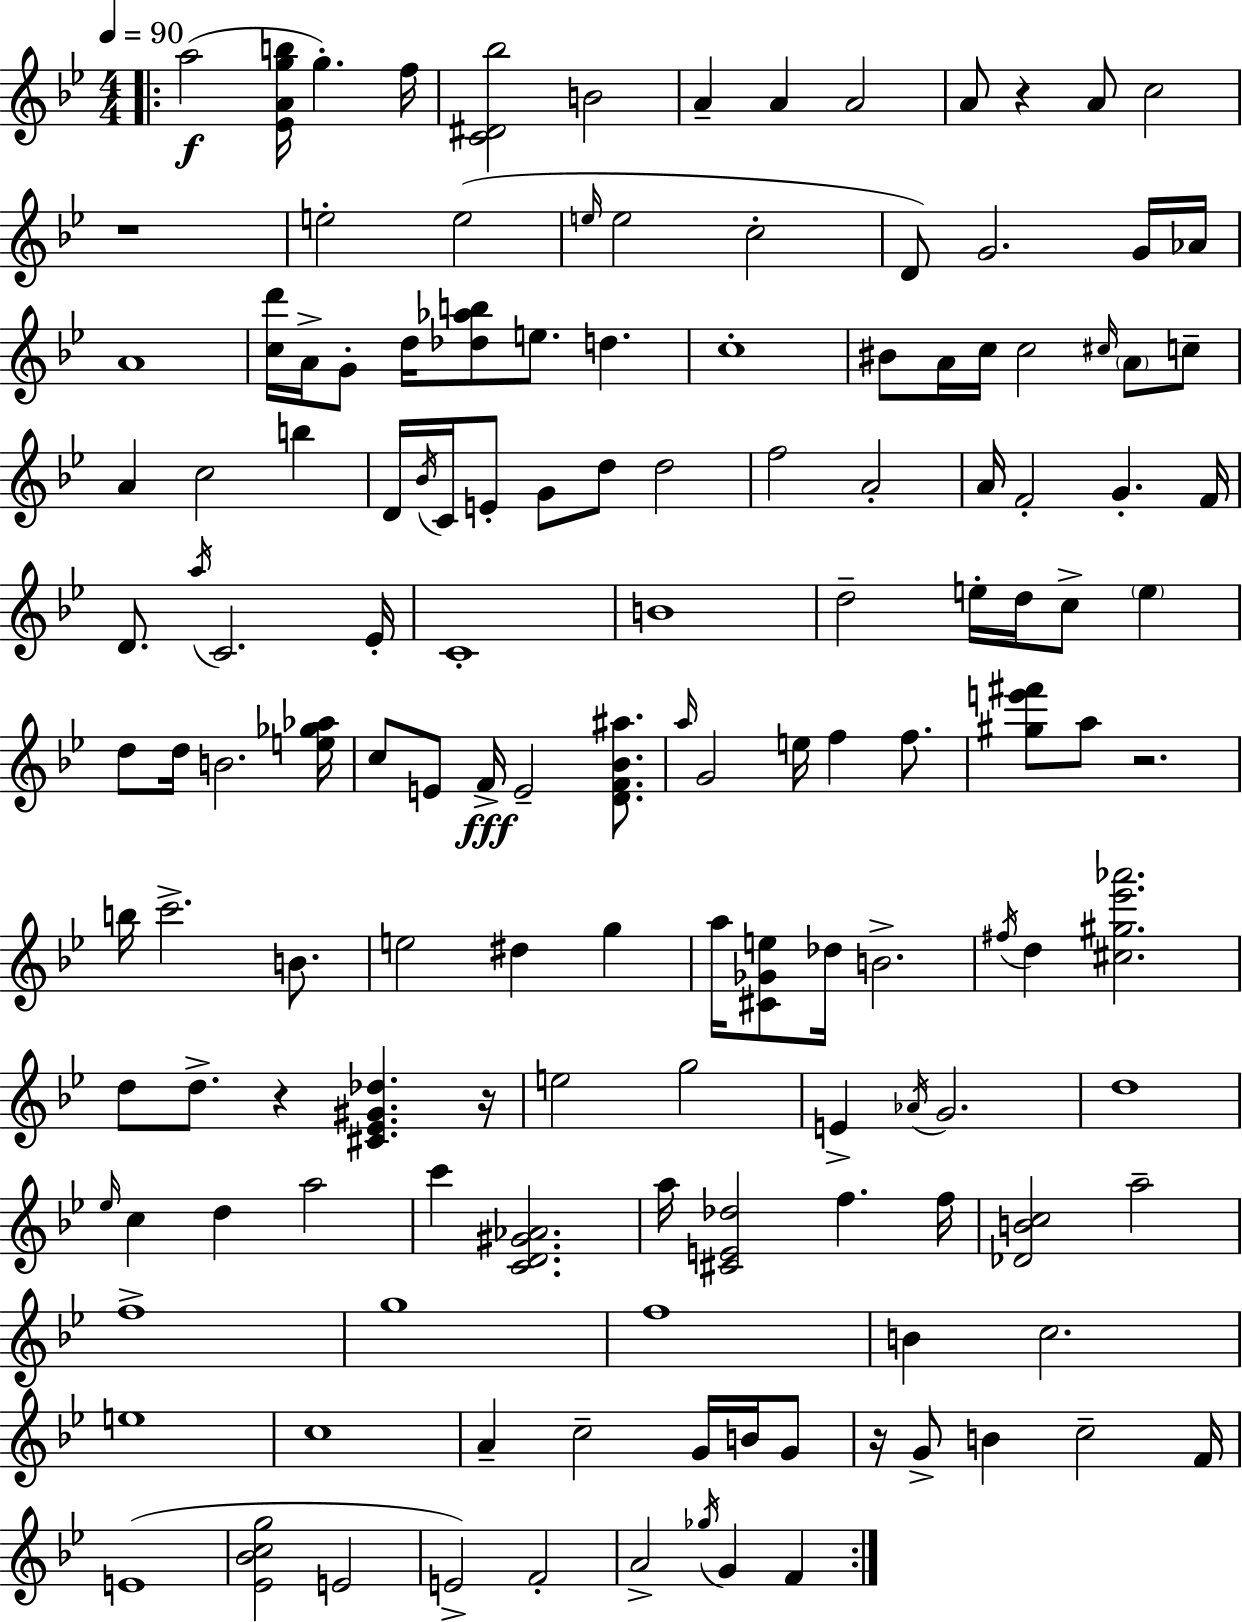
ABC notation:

X:1
T:
M:4/4
L:1/8
Q:1/4=90
K:Bb
|: (!f!a4 [EAg=b]/2 .g3) f/2 | [C^Db]4 =B4 | !tenuto!A2 A2 A4 | A z2 A c4 |
z8 | .=e4 (=e4 | {=e/2} =e4 .c4 | D) G6 G/2 _A/2 |
A8 | [cd']/2 !accent!A/2 .G d/2 [_d_a=b] =e3/2 =d3 | .c8 | ^B A/2 c/2 c4 {^c/2} A !tenuto!=c |
A2 c4 =b2 | D/2 {/B/2} C/2 .=E G d d4 | f4 .A4 | A/2 .F4 .G3 F/2 |
D3/2 {/a/2} C6 .E/2 | .C8 | =B8 | !tenuto!d4 .=e/2 d/2 !accent!c =e2 |
d d/2 =B6 [=e_g_a]/2 | c =E !fff!!accent!F/2 !tenuto!=E4 [DFB^a]3/2 | {a/2} G4 =e/2 f2 f3/2 | [^g=e'^f'] a z6 |
=b/2 !accent!c'6 =B3/2 | =e4 ^d2 g2 | a/2 [^C_G=e] _d/2 !accent!=B6 | {/^f/2} d2 [^c^ge'_a']6 |
d !accent!d3/2 z2 [^CE^G_d]3 z/2 | =e4 g4 | !accent!=E2 {/_A/2} G6 | d8 |
{e/2} c2 d2 a4 | c'2 [CD^G_A]6 | a/2 [^C=E_d]4 f3 f/2 | [_D=Bc]4 !tenuto!a4 |
!accent!f8 | g8 | f8 | =B2 c6 |
=e8 | c8 | !tenuto!A2 !tenuto!c4 G/2 =B/2 G | z/2 !accent!G =B2 !tenuto!c4 F/2 |
(=E8 | [EBcg]4 =E4 | !accent!=E4) .F4 | !accent!A4 {/_g/2} =G2 F2 :|